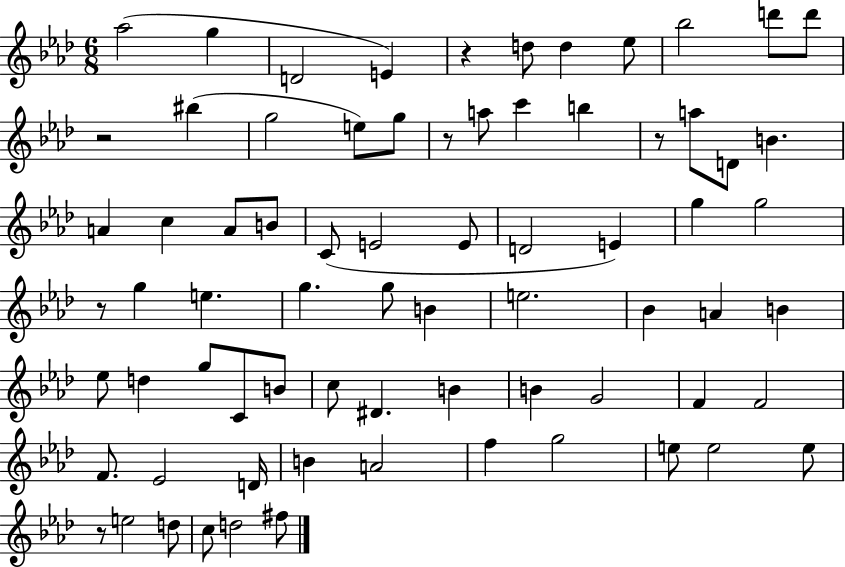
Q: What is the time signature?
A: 6/8